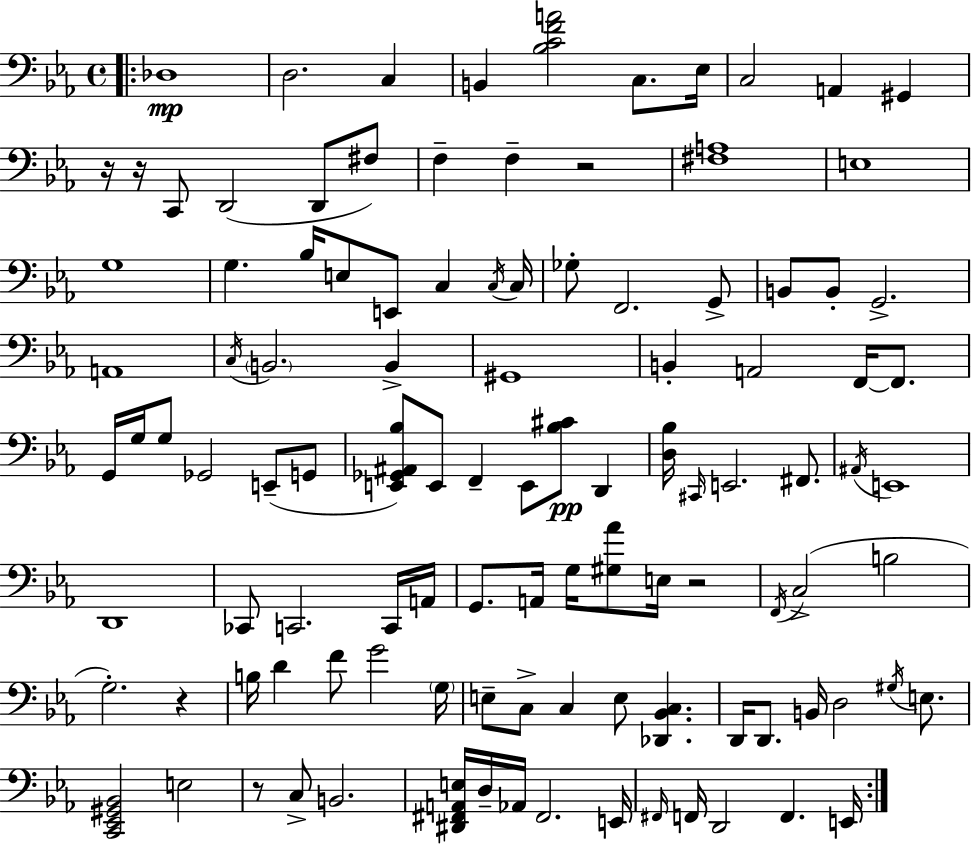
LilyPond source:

{
  \clef bass
  \time 4/4
  \defaultTimeSignature
  \key c \minor
  \repeat volta 2 { \bar ".|:" des1\mp | d2. c4 | b,4 <bes c' f' a'>2 c8. ees16 | c2 a,4 gis,4 | \break r16 r16 c,8 d,2( d,8 fis8) | f4-- f4-- r2 | <fis a>1 | e1 | \break g1 | g4. bes16 e8 e,8 c4 \acciaccatura { c16 } c16 | ges8-. f,2. g,8-> | b,8 b,8-. g,2.-> | \break a,1 | \acciaccatura { c16 } \parenthesize b,2. b,4-> | gis,1 | b,4-. a,2 f,16~ f,8. | \break g,16 g16 g8 ges,2 e,8--( g,8 | <e, ges, ais, bes>8) e,8 f,4-- e,8 <bes cis'>8\pp d,4 | <d bes>16 \grace { cis,16 } e,2. fis,8. | \acciaccatura { ais,16 } e,1 | \break d,1 | ces,8 c,2. c,16 a,16 | g,8. a,16 g16 <gis aes'>8 e16 r2 | \acciaccatura { f,16 } c2->( b2 | \break g2.-.) r4 | b16 d'4 f'8 g'2 \parenthesize g16 | e8-- c8-> c4 e8 <des, bes, c>4. | d,16 d,8. b,16 d2 \acciaccatura { gis16 } e8. | \break <c, ees, gis, bes,>2 e2 | r8 c8-> b,2. | <dis, fis, a, e>16 d16-- aes,16 fis,2. e,16 | \grace { fis,16 } f,16 d,2 f,4. e,16 | \break }
}